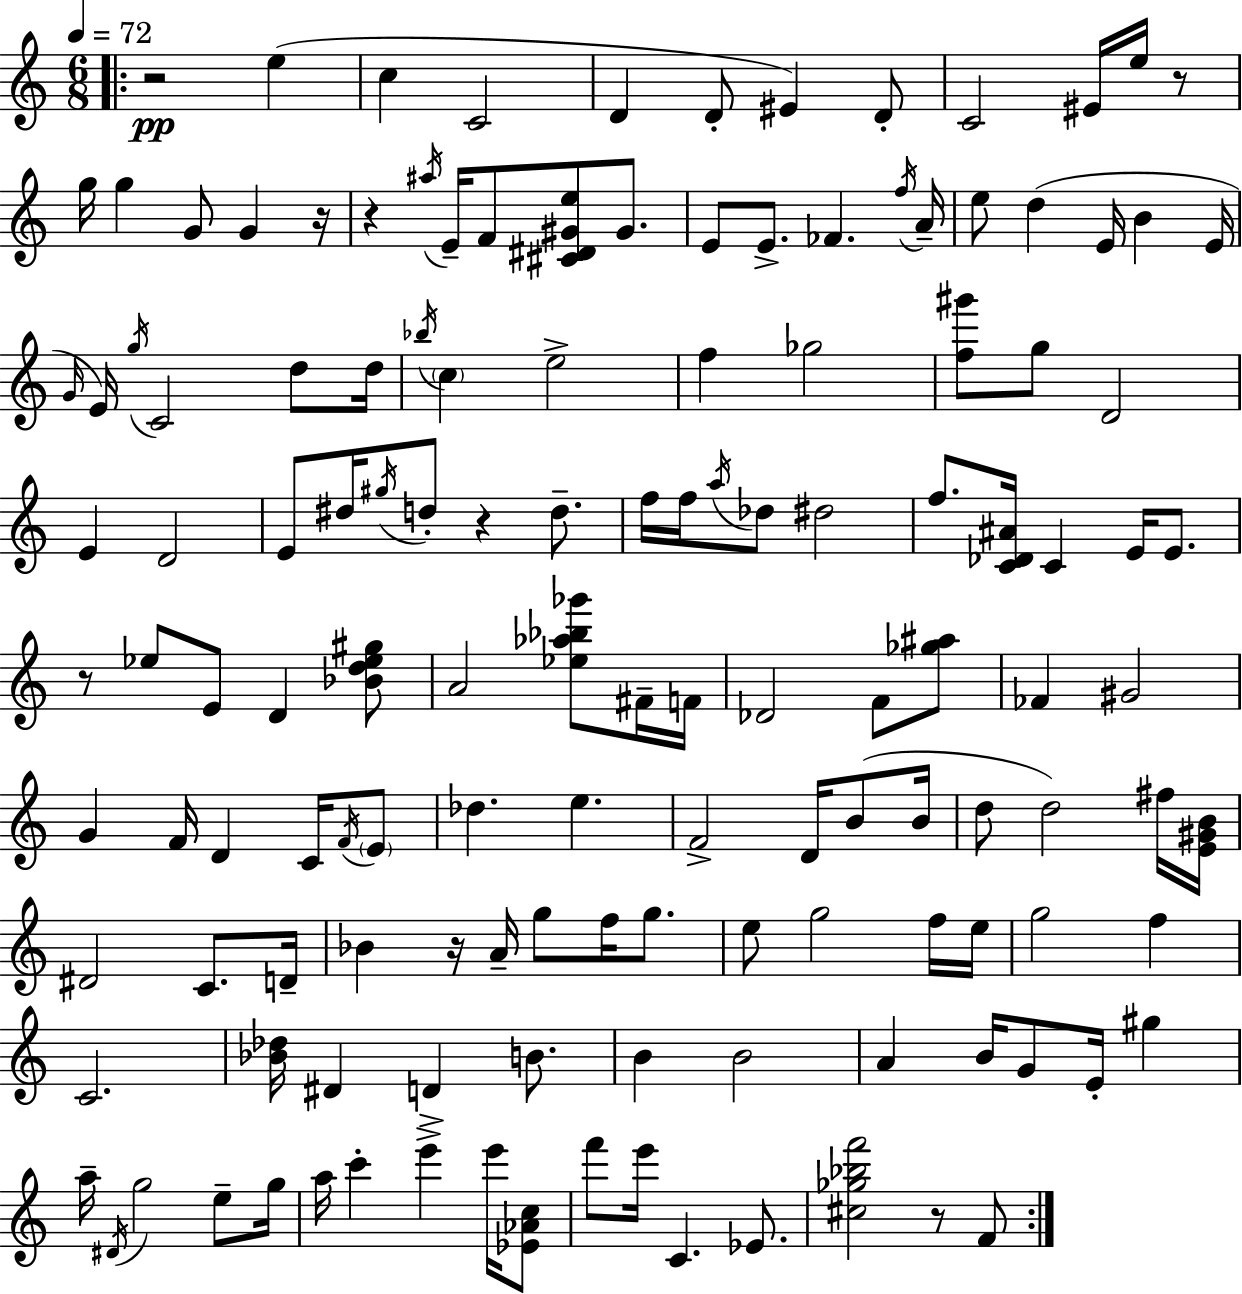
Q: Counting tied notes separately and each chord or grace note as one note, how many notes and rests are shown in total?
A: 139